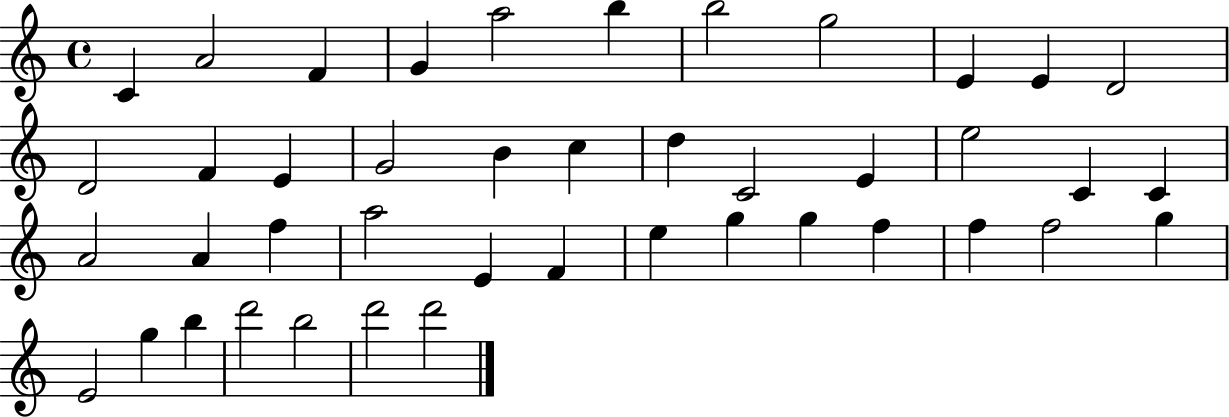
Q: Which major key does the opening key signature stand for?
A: C major